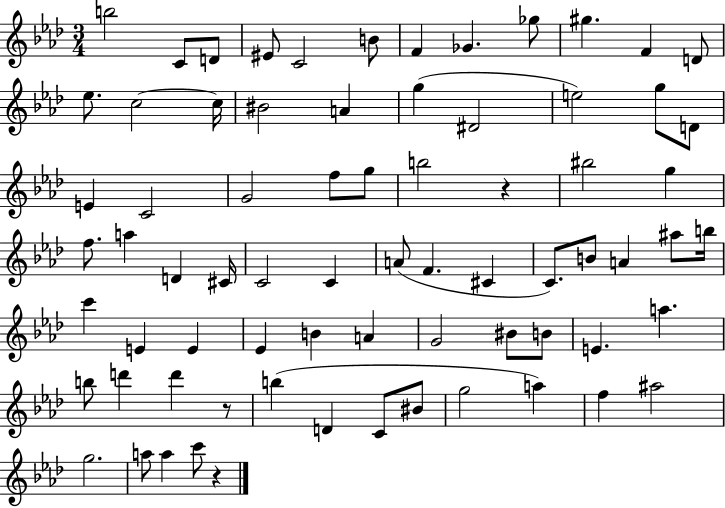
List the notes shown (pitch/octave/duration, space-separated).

B5/h C4/e D4/e E#4/e C4/h B4/e F4/q Gb4/q. Gb5/e G#5/q. F4/q D4/e Eb5/e. C5/h C5/s B#4/h A4/q G5/q D#4/h E5/h G5/e D4/e E4/q C4/h G4/h F5/e G5/e B5/h R/q B#5/h G5/q F5/e. A5/q D4/q C#4/s C4/h C4/q A4/e F4/q. C#4/q C4/e. B4/e A4/q A#5/e B5/s C6/q E4/q E4/q Eb4/q B4/q A4/q G4/h B#4/e B4/e E4/q. A5/q. B5/e D6/q D6/q R/e B5/q D4/q C4/e B#4/e G5/h A5/q F5/q A#5/h G5/h. A5/e A5/q C6/e R/q